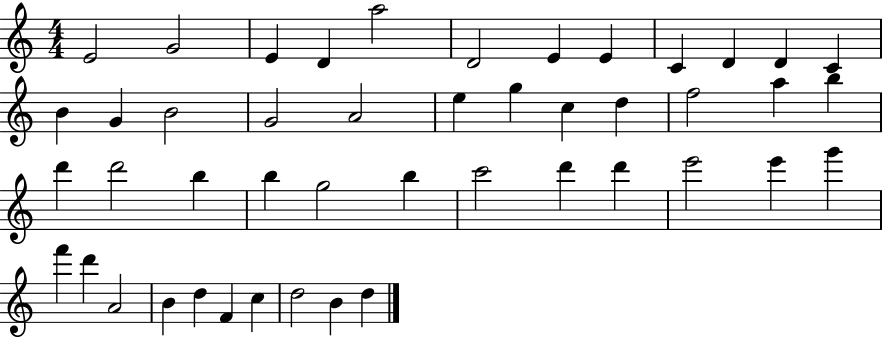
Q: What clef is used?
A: treble